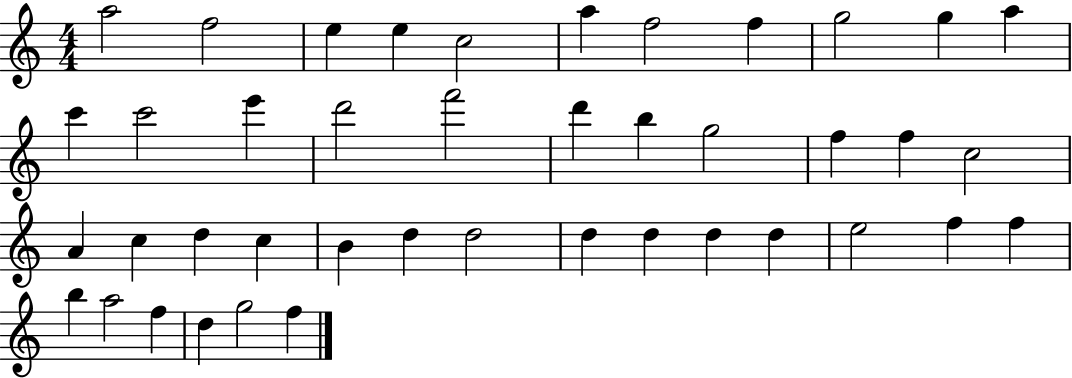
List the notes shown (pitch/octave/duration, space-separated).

A5/h F5/h E5/q E5/q C5/h A5/q F5/h F5/q G5/h G5/q A5/q C6/q C6/h E6/q D6/h F6/h D6/q B5/q G5/h F5/q F5/q C5/h A4/q C5/q D5/q C5/q B4/q D5/q D5/h D5/q D5/q D5/q D5/q E5/h F5/q F5/q B5/q A5/h F5/q D5/q G5/h F5/q